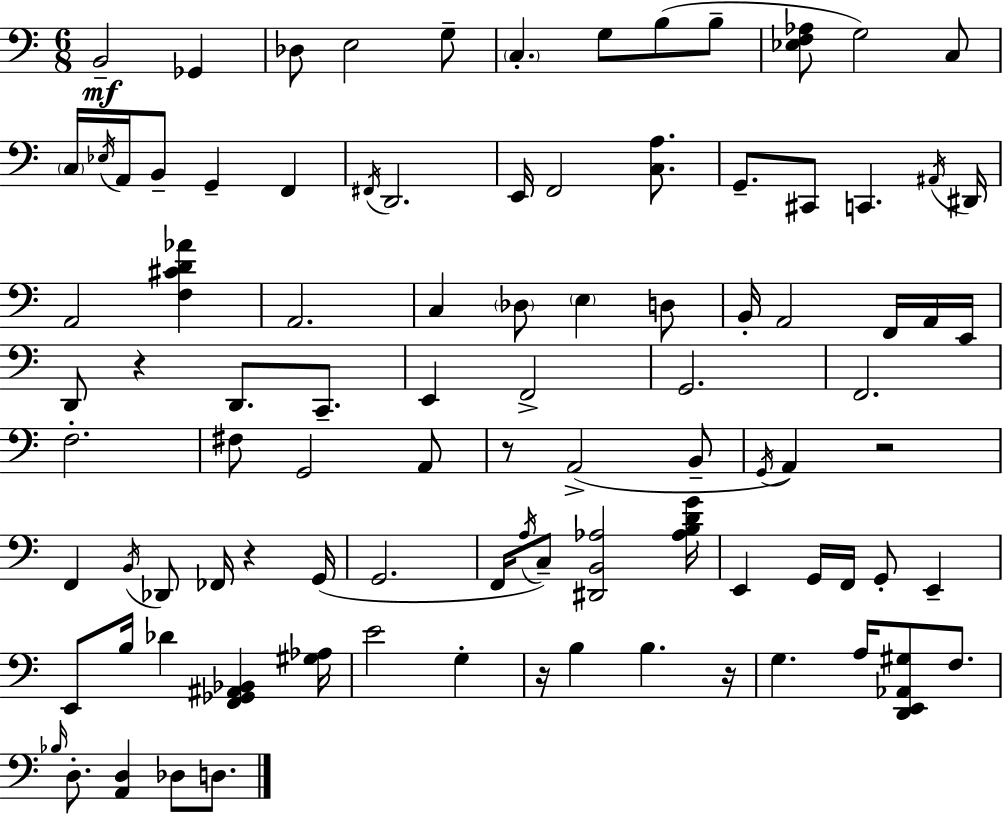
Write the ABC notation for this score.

X:1
T:
M:6/8
L:1/8
K:Am clef=bass
!mf!!tenuto!B,,4 _G,,2 | _D, E,4 !tenuto!G, | .C,3 G, (B, !tenuto!B, | [_E,F,_A,] G,4) C, |
C,/2 {/_E,/2} A,,/2 !tenuto!B,, !tenuto!G,,2 F,,2 | {/^F,,/2} D,,6 | E,,/2 F,,4 [C,A,]3/2 | !tenuto!G,,3/2 ^C,, =C,,3 {/^A,,/2} ^D,,/2 |
A,,4 [F,^CD_A]2 | A,,6 | C,2 _D, E,2 =D, | .B,,/2 A,,4 F,,/2 A,,/2 E,,/2 |
D,, z2 D,,3/2 !tenuto!C,,3/2 | E,,2 !accent!F,,4 | G,,6 | F,,6 |
.F,6 | ^F, G,,4 A,, | z (!accent!A,,4 !tenuto!B,, | {/G,,/2} A,,2) z4 |
F,,2 {/B,,/2} _D,, _F,,/2 z2 (G,,/2 | G,,6 | F,,/2 {/A,/2} !tenuto!C,) [^D,,B,,_A,]4 [_A,B,=DG]/2 | E,,2 G,,/2 F,,/2 .G,, !tenuto!E,,2 |
E,, B,/2 _D2 [F,,_G,,^A,,_B,,]2 [^G,_A,]/2 | E4 .G,2 | z/2 B,2 B,3 z/2 | G,3 A,/2 [D,,E,,_A,,^G,] F,3/2 |
{_B,/2} .D,3/2 [A,,D,]2 _D, =D,3/2 |]